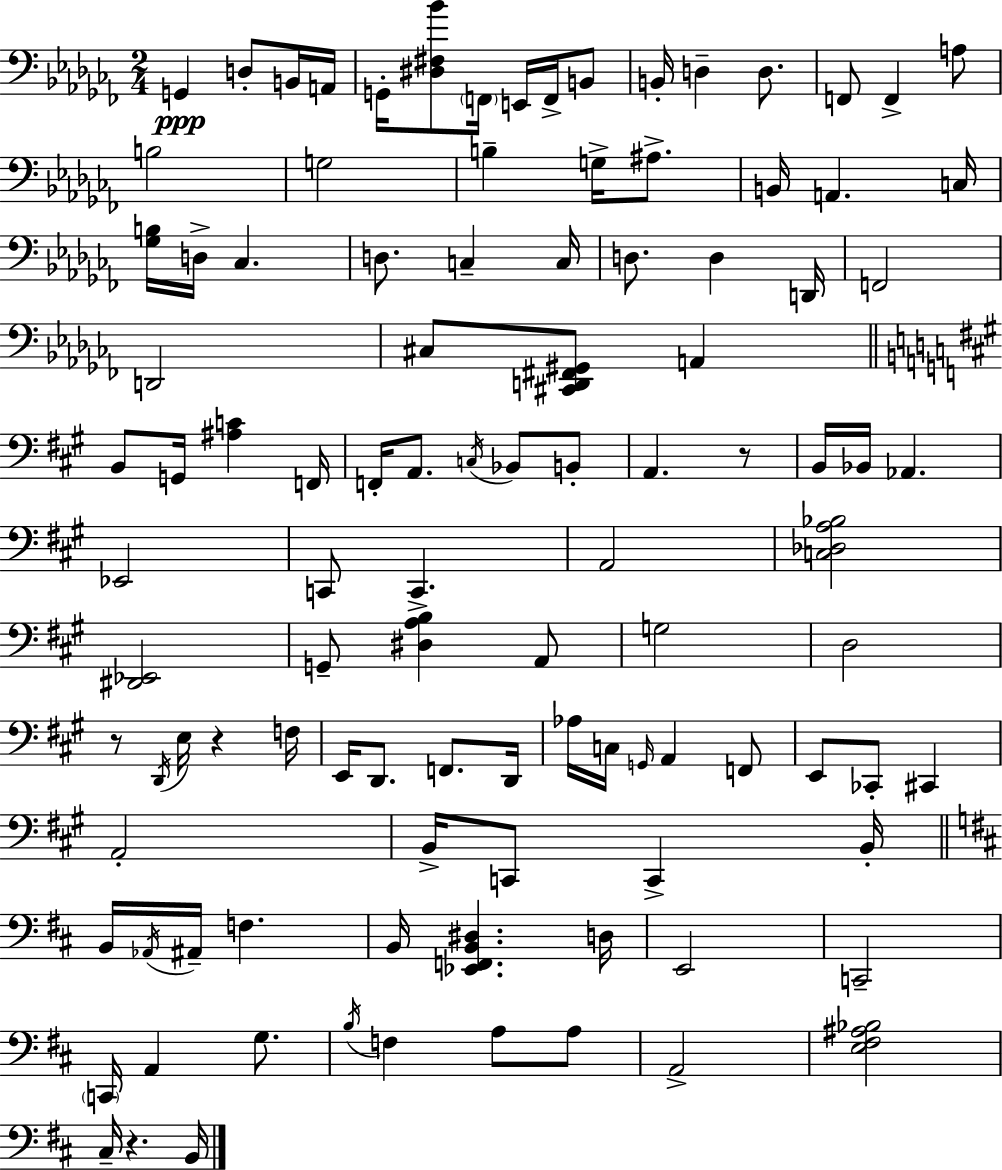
X:1
T:
M:2/4
L:1/8
K:Abm clef=bass
!ppp!=G,,2 .=D, =B,,/2 =A,,/2 | .=G,,/2 [^D,^F,B] =F,,/2 =E,,/2 !accent!=F,,/2 =B,, | .=B,,/2 !tenuto!=D,2 =D,3/2 | =F,, !accent!=F,,2 =A, |
=B,4 | =G,4 | !tenuto!=B,2 !accent!=G,/2 !accent!^A,3/2 | =B,,/2 =A,,3 =C,/2 |
[G,=B,]/2 !accent!=D,/2 C,3 | =D,3/2 !tenuto!=C,2 =C,/2 | =D,3/2 =D,2 =D,,/2 | =F,,4 |
=D,,4 | ^C, [^C,,=D,,^F,,^G,,] =A,,2 ||
K:A clef=bass
B,, =G,,/2 [^A,=C]2 =F,,/2 | .=F,,/2 A,,3/2 {/=C,/2} _B,, .=B,, | A,,3 z | B,,/2 _B,,/2 _A,,3 |
_E,,4 | =C,, !accent!=C,,3 | A,,4 | [=C,_D,A,_B,]4 |
[^D,,_E,,]4 | !tenuto!=G,, [^D,A,B,]2 A,, | =G,4 | D,4 |
z {/D,,/2} E,/2 z2 =F,/2 | E,,/2 D,,3/2 =F,,3/2 D,,/2 | _A,/2 =C,/2 {=G,,/2} =A,,2 =F,, | E,, ._C,, ^C,,2 |
.A,,4 | !accent!B,,/2 =C,, !accent!=C,,2 .B,,/2 ||
K:D clef=bass
B,,/2 {/_A,,/2} !tenuto!^A,,/2 =F,3 | B,,/2 [_E,,=F,,B,,^D,]3 =D,/2 | E,,4 | !tenuto!=C,,4 |
=C,,/2 A,,2 G,3/2 | {/B,/2} =F,2 A, A, | !accent!A,,4 | [E,F,^A,_B,]4 |
!tenuto!C,/2 z3 B,,/2 |]